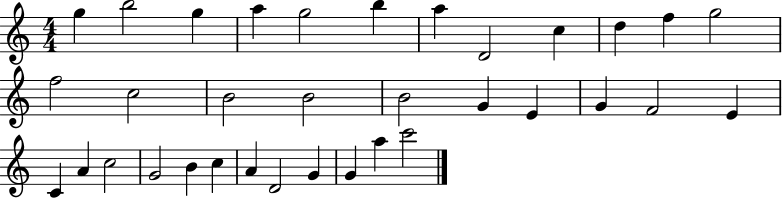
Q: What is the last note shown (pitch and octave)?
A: C6